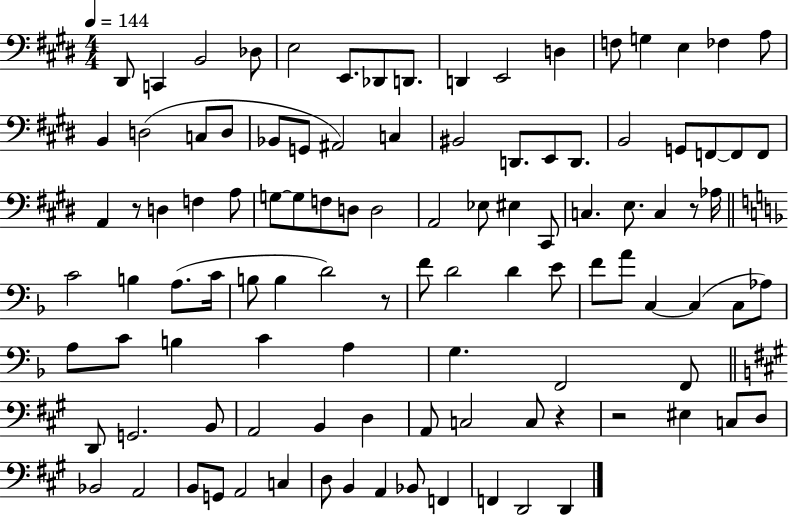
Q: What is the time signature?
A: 4/4